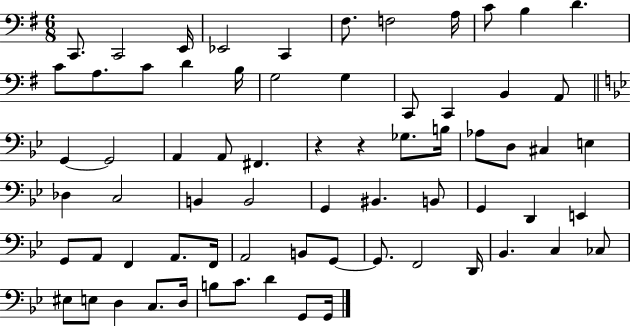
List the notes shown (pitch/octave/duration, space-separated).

C2/e. C2/h E2/s Eb2/h C2/q F#3/e. F3/h A3/s C4/e B3/q D4/q. C4/e A3/e. C4/e D4/q B3/s G3/h G3/q C2/e C2/q B2/q A2/e G2/q G2/h A2/q A2/e F#2/q. R/q R/q Gb3/e. B3/s Ab3/e D3/e C#3/q E3/q Db3/q C3/h B2/q B2/h G2/q B#2/q. B2/e G2/q D2/q E2/q G2/e A2/e F2/q A2/e. F2/s A2/h B2/e G2/e G2/e. F2/h D2/s Bb2/q. C3/q Cb3/e E#3/e E3/e D3/q C3/e. D3/s B3/e C4/e. D4/q G2/e G2/s